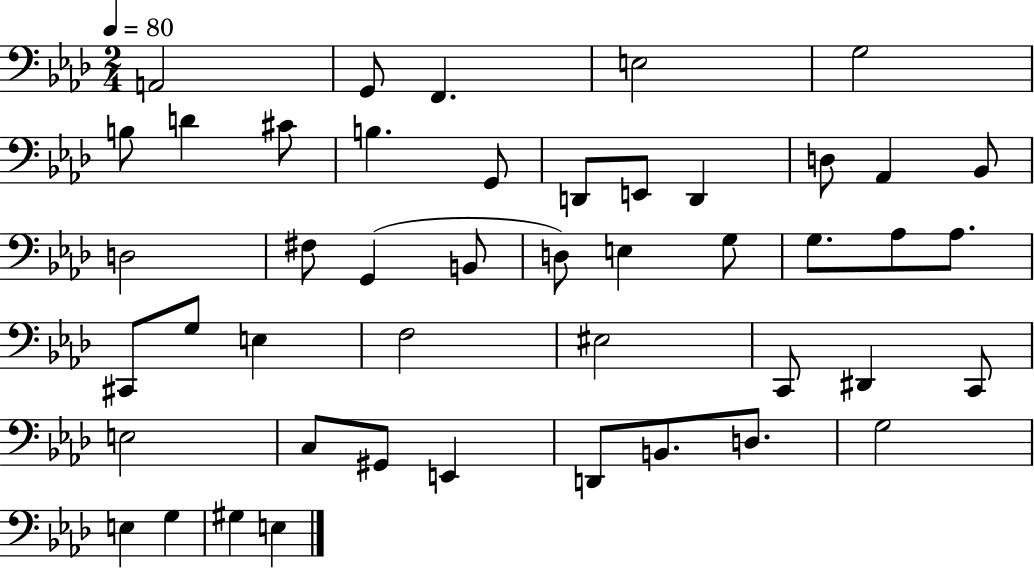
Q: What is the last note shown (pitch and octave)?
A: E3